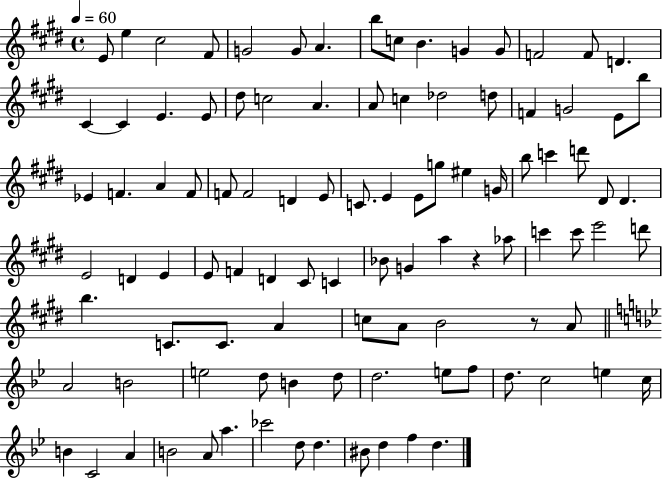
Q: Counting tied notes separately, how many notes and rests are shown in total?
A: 101